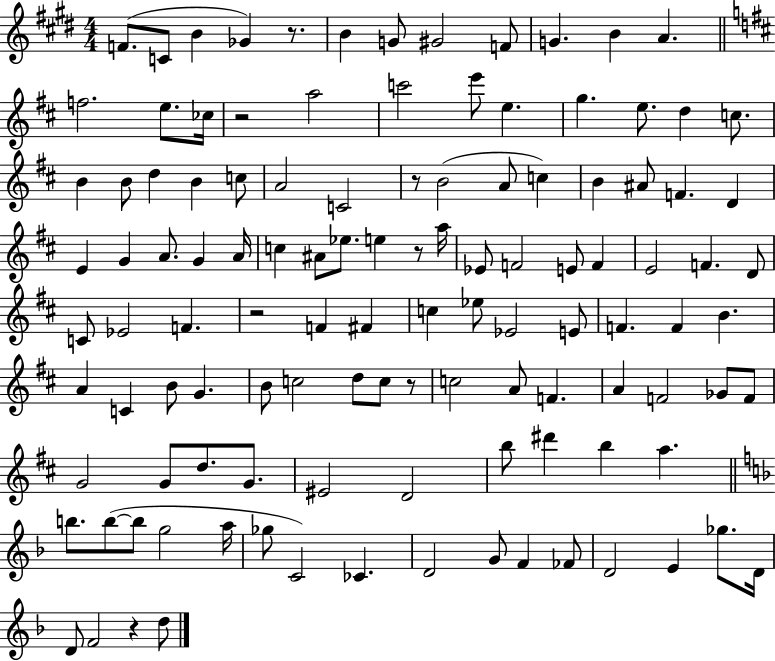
X:1
T:
M:4/4
L:1/8
K:E
(=F3/2 =C B2 _G2) z3/2 | B2 =G ^G4 =F | =G3 B2 A3 ||
K:Bm
=f6 e3/2 _c/2 | z4 a4 | =c'4 e' e3 | g3 e3/2 d2 =c3/2 |
B2 B d2 B2 =c | A4 =C4 | z (B4 A =c2) | B2 ^A =F3 D2 |
E2 G2 A3/2 G2 A/2 | =c2 ^A _e3/2 =e2 z =a/2 | _E =F4 =E =F2 | E4 =F3 D |
=C _E4 =F3 | z4 =F2 ^F2 | =c2 _e _E4 =E | =F3 =F2 B3 |
A2 =C2 B G3 | B =c4 d =c z | =c4 A =F3 | A2 =F4 _G =F |
G4 G d3/2 G3/2 | ^E4 D4 | b ^d'2 b2 a3 ||
K:Dm
=b3/2 (=b- =b g4 a/2 | _g C4) _C3 | D4 G F2 _F | D4 E2 _g3/2 D/2 |
D F4 z2 d |]